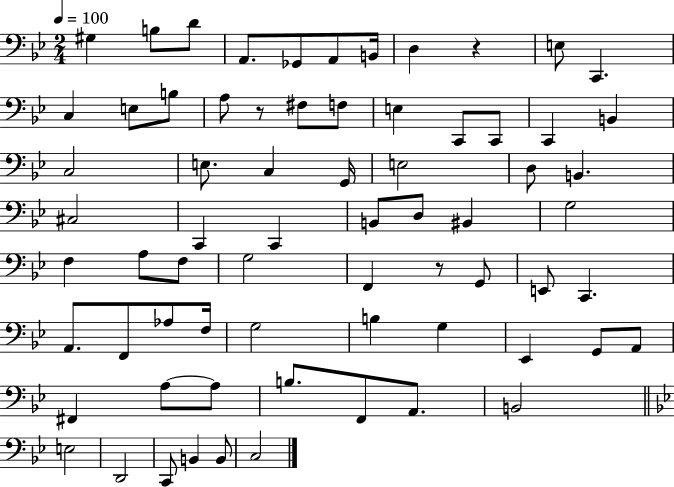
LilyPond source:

{
  \clef bass
  \numericTimeSignature
  \time 2/4
  \key bes \major
  \tempo 4 = 100
  gis4 b8 d'8 | a,8. ges,8 a,8 b,16 | d4 r4 | e8 c,4. | \break c4 e8 b8 | a8 r8 fis8 f8 | e4 c,8 c,8 | c,4 b,4 | \break c2 | e8. c4 g,16 | e2 | d8 b,4. | \break cis2 | c,4 c,4 | b,8 d8 bis,4 | g2 | \break f4 a8 f8 | g2 | f,4 r8 g,8 | e,8 c,4. | \break a,8. f,8 aes8 f16 | g2 | b4 g4 | ees,4 g,8 a,8 | \break fis,4 a8~ a8 | b8. f,8 a,8. | b,2 | \bar "||" \break \key bes \major e2 | d,2 | c,8 b,4 b,8 | c2 | \break \bar "|."
}